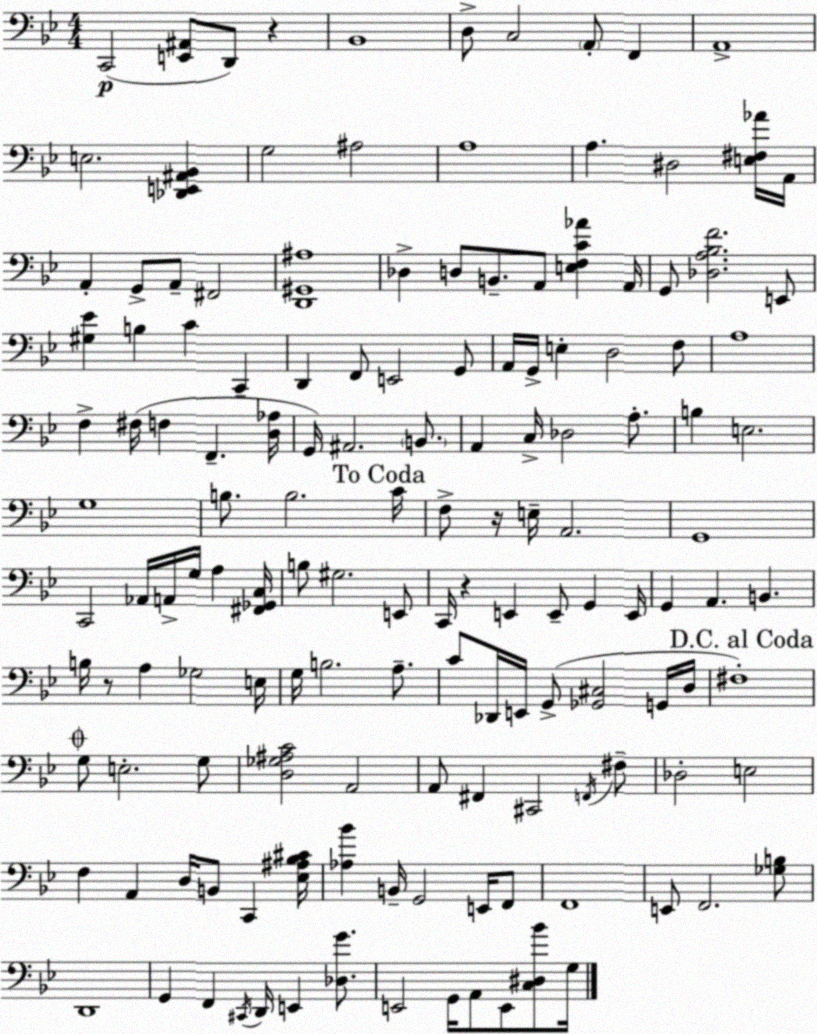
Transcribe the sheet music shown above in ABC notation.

X:1
T:
M:4/4
L:1/8
K:Bb clef=bass
(!p!C,,4 [=E,,^A,,] D,,) z2 | B,,8 | !accent!D, C,4 .A,, F,,2 | !accent!A,,8 |
=E,6 [_D,,=E,,^A,,B,,]2 | G,4 ^A,4 | A,8 | A,3 ^D,4 [=E,^F,_A]/2 =A,,/2 |
.A,,2 !accent!G,, !tenuto!A,, ^F,,4 | [D,,^G,,^A,]8 | !accent!_D,2 =D, !tenuto!=B,,3/2 A,, [=E,F,C_A]2 =A,,/2 | G,, [_D,A,B,F]6 =E,, |
[^G,E]2 =B,2 C2 !tenuto!C,,2 | D,,2 F,, =E,,4 G,, | A,,/2 !accent!G,,/2 .=E,2 D,4 F, | A,8 |
!accent!F,2 (^F,/2 =F,2 !tenuto!=F,,3 [D,_A,]/2 | G,,/2) ^A,,6 =B,,3/2 | A,,2 !accent!C,/2 _D,4 .A,3/2 | =B,2 =E,6 |
G,8 | =B,3/2 =B,6 C/2 "^To Coda"| !accent!F, z/2 !tenuto!=E,/2 A,,6 | G,,8 |
C,,4 _A,,/2 !accent!=A,,/2 G,/2 =A,2 [^F,,_G,,C,]/2 | =B, ^G,6 =E,, | C,,/2 z2 =E,,2 !tenuto!=E,, G,,2 =E,,/2 | G,,2 A,,3 =B,,3 |
=B,/2 z A,2 _G,4 =E,/2 | G,/2 =B,6 !tenuto!A,3/2 | C _D,,/2 =E,,/2 (!accent!G,, [_G,,^C,]4 =G,,/2 =D,/2 | .^F,8) "^D.C. al Coda"|
!coda!G, .=E,6 G, | [D,_G,^A,C]4 =A,,4 | A,, ^F,,2 ^C,,4 {/=F,,/2} !tenuto!^F, | ._D,4 =E,4 |
F,2 A,,2 D,/2 =B,, C,,2 [E,^A,_B,^C]/2 | [_A,B]2 !tenuto!=B,,/2 G,,4 =E,,/2 F,, | F,,8 | =E,, F,,6 [_G,=B,] |
D,,8 | G,,2 F,,2 {/^C,,/2} D,,/2 =E,,2 [_D,G]3/2 | =E,,4 G,,/2 A,, =E,, [C,^D,B] G,/2 |]